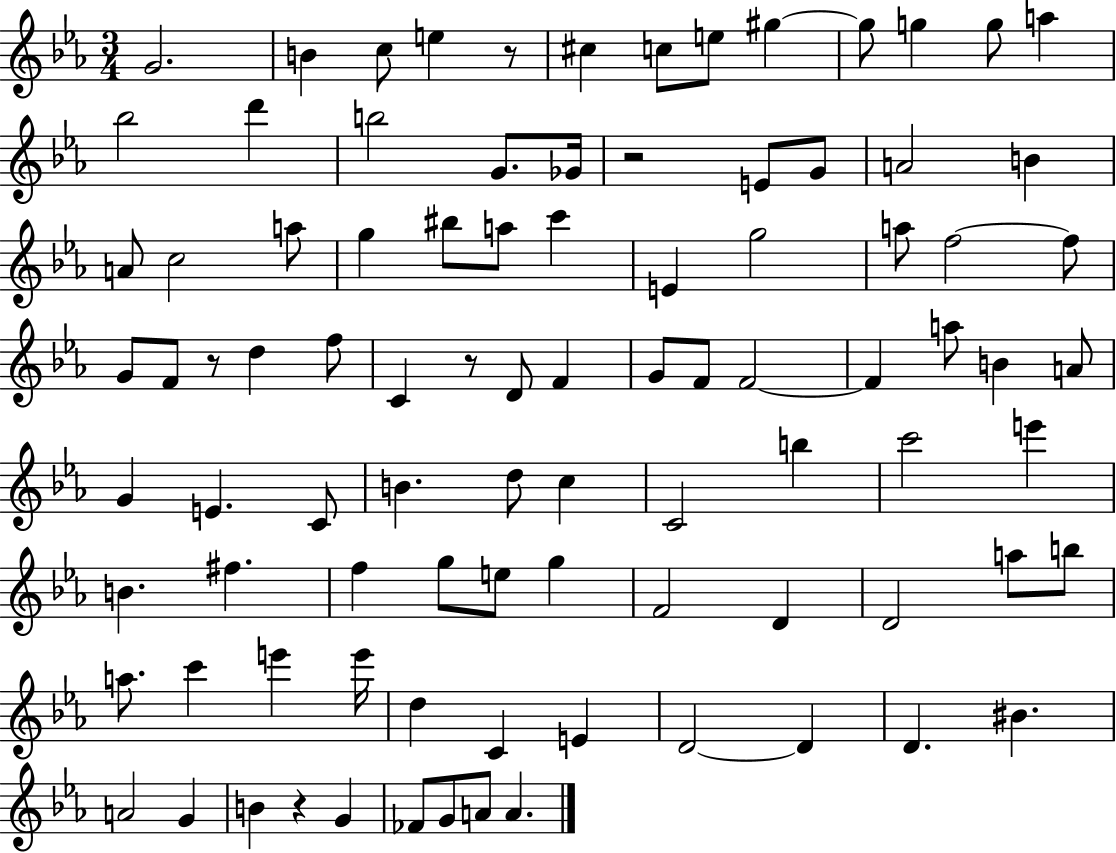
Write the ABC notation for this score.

X:1
T:
M:3/4
L:1/8
K:Eb
G6 | =B2 c =e2 z | ^c2 =c =e ^g2- | ^g =g2 =g =a2 |
b4 d'2 | =b4 G3/2 _G/2 | z4 =E G | =A4 =B2 |
=A c4 =a | g2 ^b =a c'2 | =E2 g4 | =a f4- f |
G F z d2 f | C2 z D F2 | G F F4- | F2 =a =B2 =A |
G2 =E3 C | =B3 d c2 | C4 =b2 | c'4 =e'2 |
=B3 ^f3 | f2 g =e g2 | F4 D2 | D4 =a =b |
=a3/2 c'2 =e'2 =e'/2 | d2 C2 =E2 | D4- D2 | D3 ^B3 |
=A4 G2 | =B2 z2 G2 | _F G =A =A3 |]